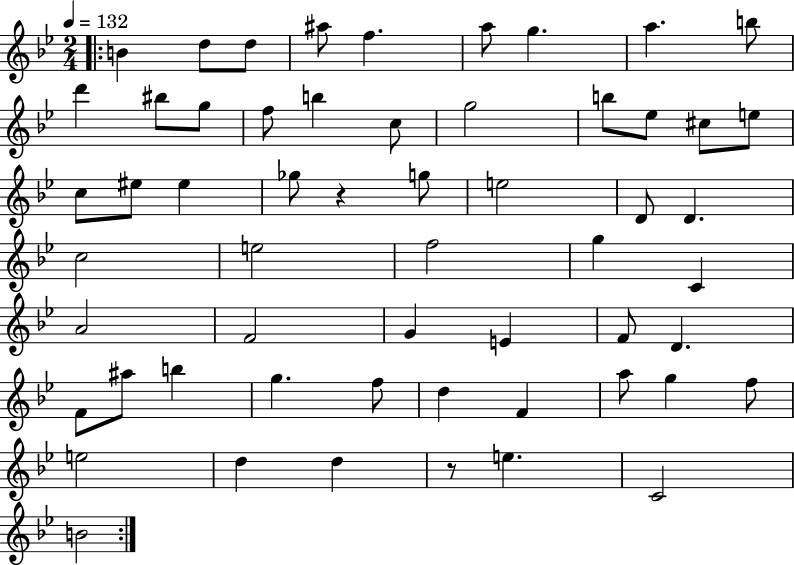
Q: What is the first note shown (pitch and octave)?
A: B4